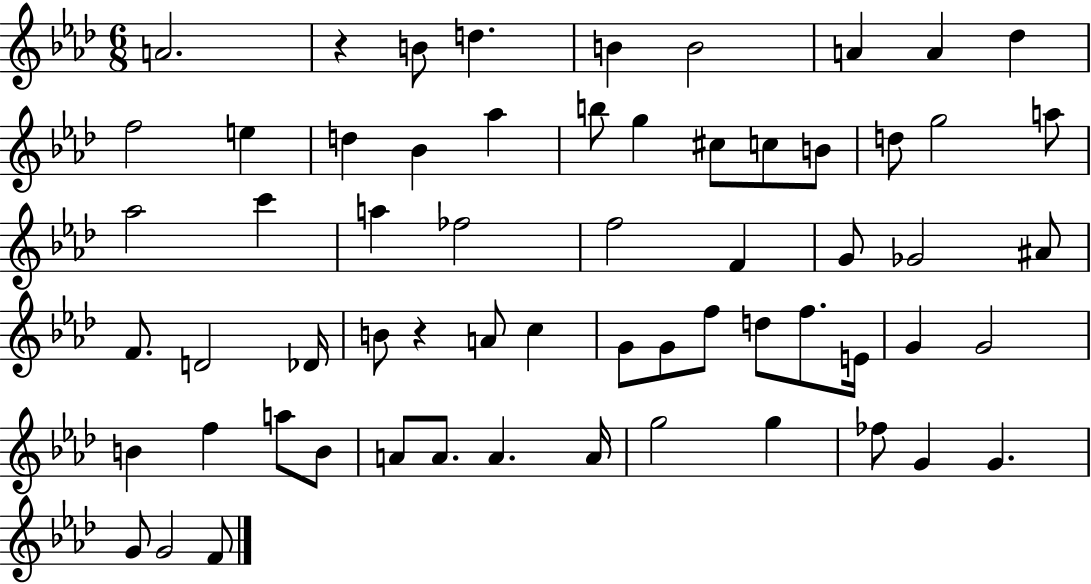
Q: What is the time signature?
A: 6/8